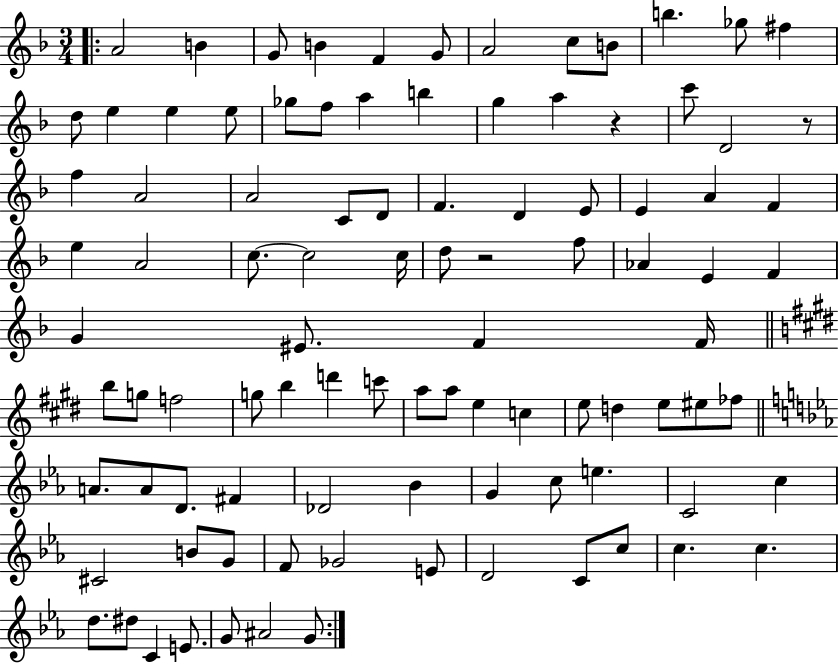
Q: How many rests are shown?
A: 3